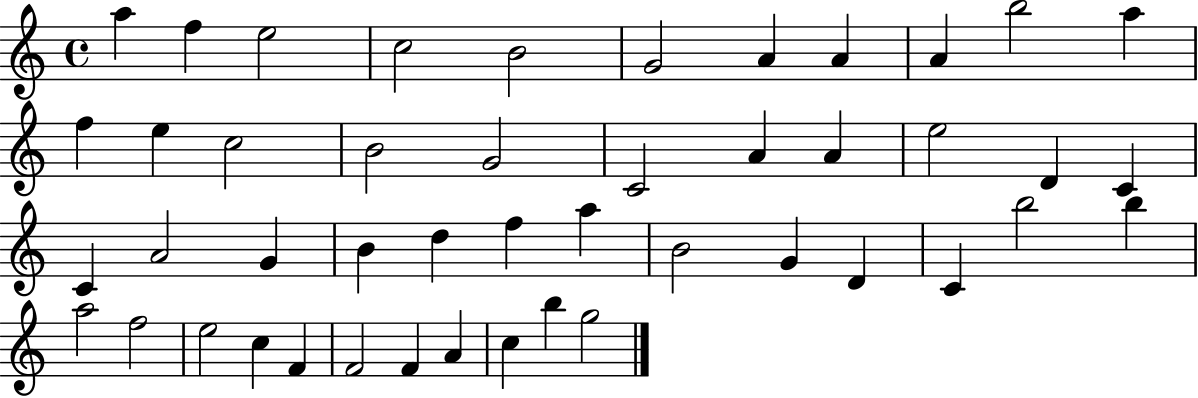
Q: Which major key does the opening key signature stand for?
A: C major